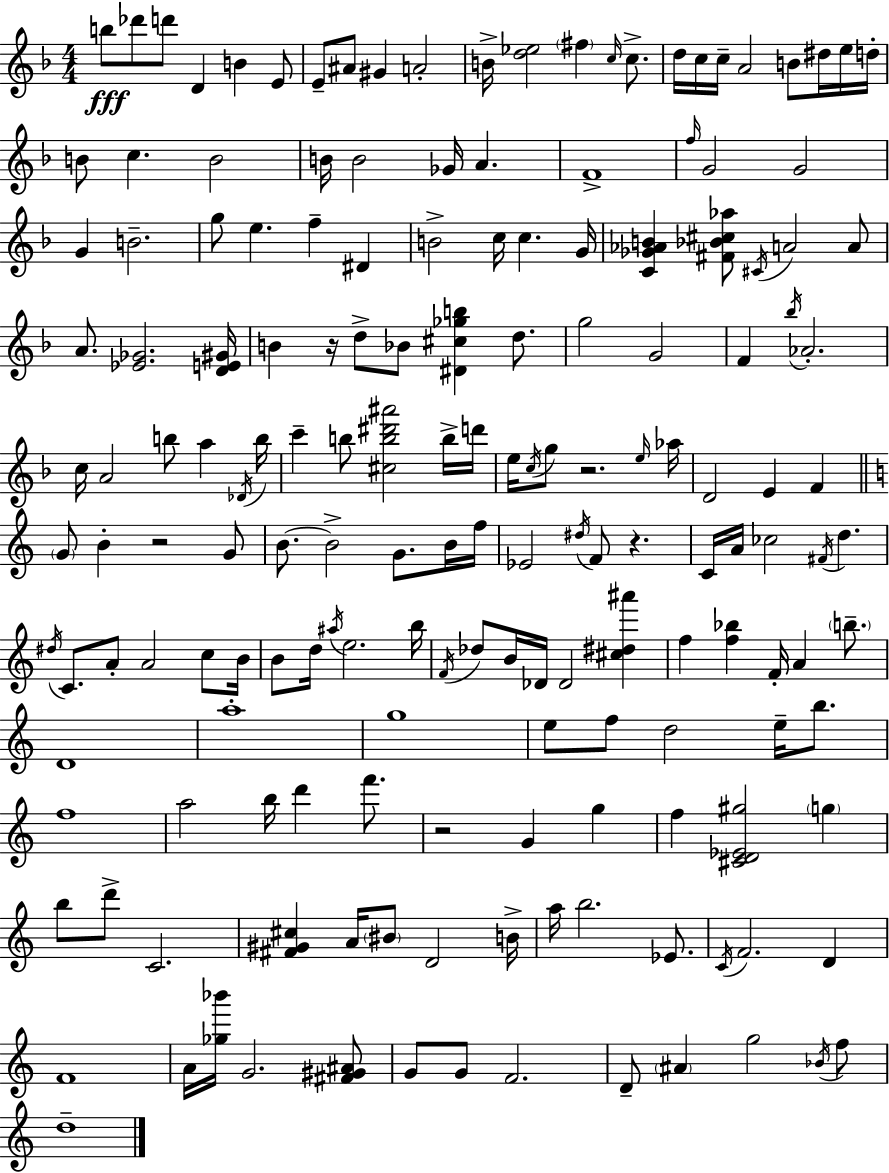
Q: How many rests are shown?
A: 5